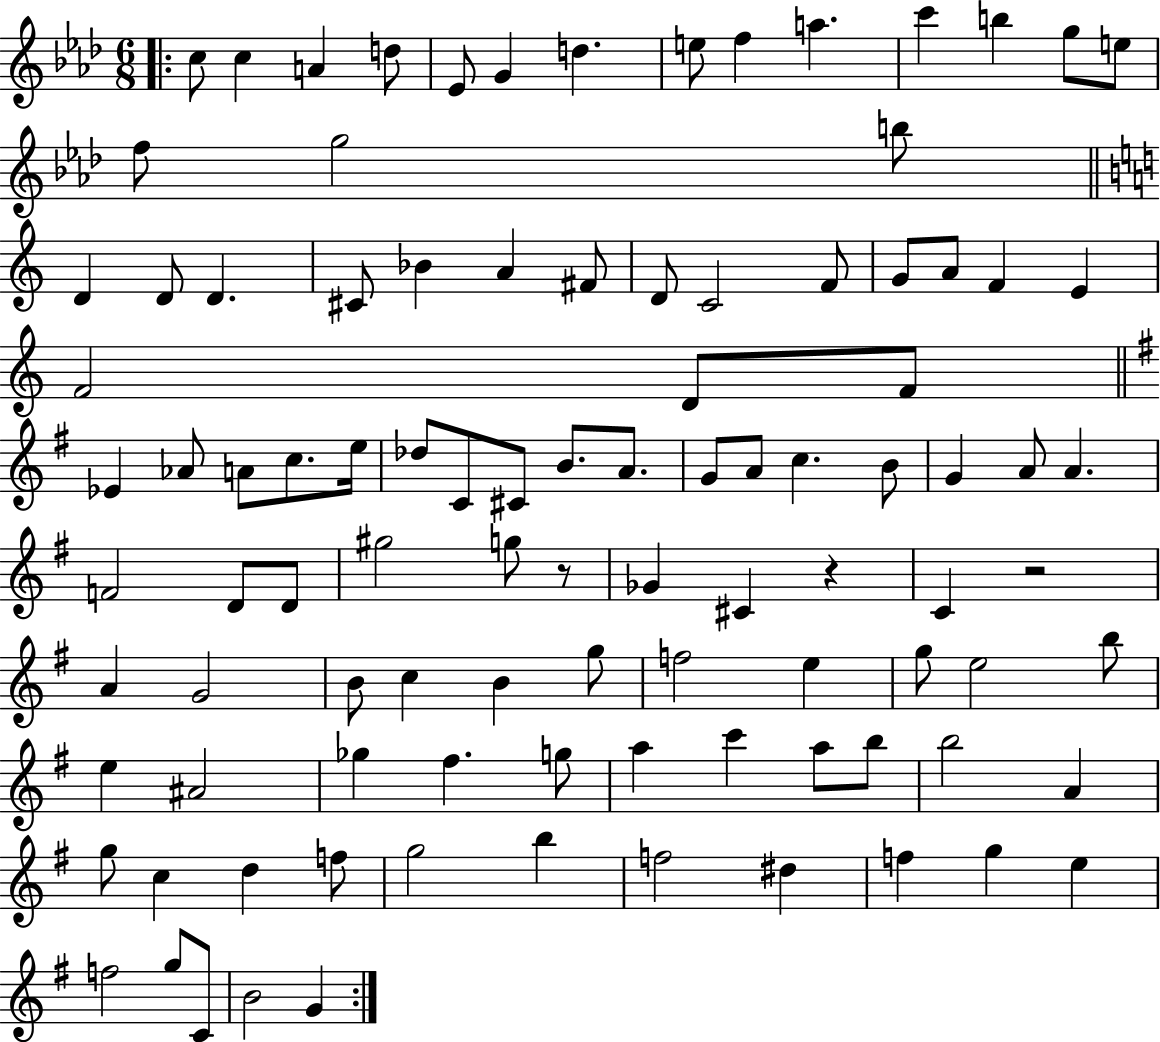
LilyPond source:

{
  \clef treble
  \numericTimeSignature
  \time 6/8
  \key aes \major
  \repeat volta 2 { \bar ".|:" c''8 c''4 a'4 d''8 | ees'8 g'4 d''4. | e''8 f''4 a''4. | c'''4 b''4 g''8 e''8 | \break f''8 g''2 b''8 | \bar "||" \break \key c \major d'4 d'8 d'4. | cis'8 bes'4 a'4 fis'8 | d'8 c'2 f'8 | g'8 a'8 f'4 e'4 | \break f'2 d'8 f'8 | \bar "||" \break \key g \major ees'4 aes'8 a'8 c''8. e''16 | des''8 c'8 cis'8 b'8. a'8. | g'8 a'8 c''4. b'8 | g'4 a'8 a'4. | \break f'2 d'8 d'8 | gis''2 g''8 r8 | ges'4 cis'4 r4 | c'4 r2 | \break a'4 g'2 | b'8 c''4 b'4 g''8 | f''2 e''4 | g''8 e''2 b''8 | \break e''4 ais'2 | ges''4 fis''4. g''8 | a''4 c'''4 a''8 b''8 | b''2 a'4 | \break g''8 c''4 d''4 f''8 | g''2 b''4 | f''2 dis''4 | f''4 g''4 e''4 | \break f''2 g''8 c'8 | b'2 g'4 | }
}